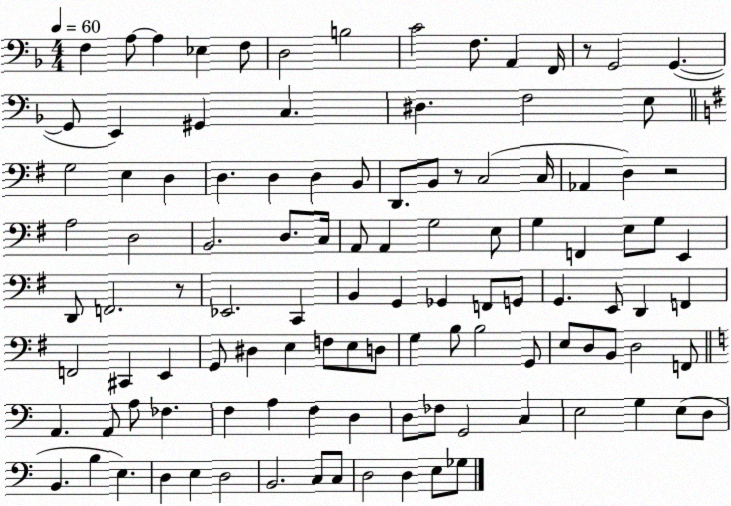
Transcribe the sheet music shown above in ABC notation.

X:1
T:
M:4/4
L:1/8
Q:1/4=60
K:F clef=bass
F,2 A,- A,2 _E,2 F, | D,4 =B,4 | C4 F,3/2 A,,2 F,,/2 | z G,,4 (G,,3- |
G,, E,,2) ^G,,2 C,3 | ^D,3 F,4 E, ||
K:G clef=bass
G,4 E,2 D,2 | D,3 D,2 D,2 B,, | D,,3/2 B,, z (C,4 C,/2 | _A,,2 D,2) z4 |
A,4 D,4 | B,,6 D,3/2 C,/2 | A,, A,,2 G,4 E, | G,2 =F,,2 E, G, E,,2 |
D,, =F,,6 z | _E,,6 C,,2 | B,,2 G,,2 _G,,2 =F,, =G,, | G,,3 E,, D,,2 =F,,2 |
=F,,4 ^C,,2 E,,2 | G,, ^D,2 E,2 =F, E, =D, | G,2 B, B,4 G,, | E, D, B,, D,4 =F,, ||
K:Am clef=bass
A,,3 A,, A, _F,3 | F,2 A,2 F,2 D,2 | D, _F, G,,4 C,2 | E,4 G,2 (E, D, |
B,,3 B,2 E,3) | D,2 E,2 D,4 | B,,6 C, C, | D,4 D,2 E, _G, |]